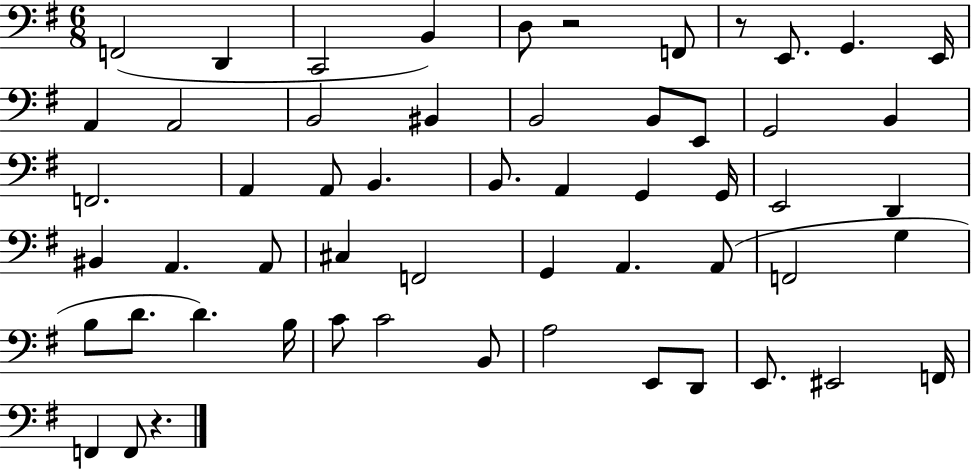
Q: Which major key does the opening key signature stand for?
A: G major